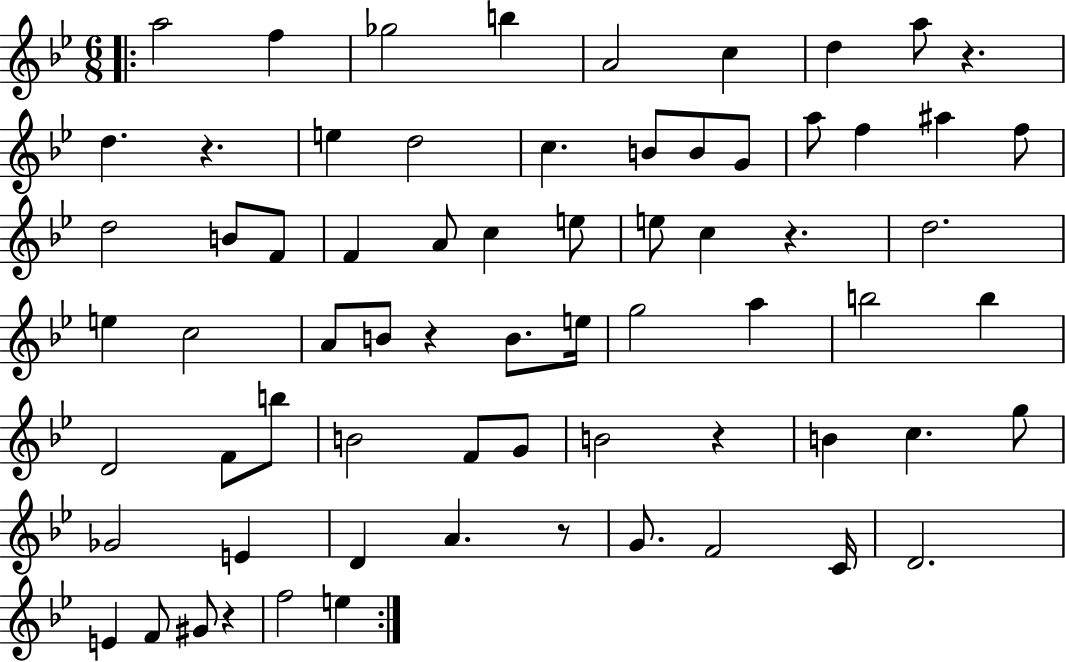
A5/h F5/q Gb5/h B5/q A4/h C5/q D5/q A5/e R/q. D5/q. R/q. E5/q D5/h C5/q. B4/e B4/e G4/e A5/e F5/q A#5/q F5/e D5/h B4/e F4/e F4/q A4/e C5/q E5/e E5/e C5/q R/q. D5/h. E5/q C5/h A4/e B4/e R/q B4/e. E5/s G5/h A5/q B5/h B5/q D4/h F4/e B5/e B4/h F4/e G4/e B4/h R/q B4/q C5/q. G5/e Gb4/h E4/q D4/q A4/q. R/e G4/e. F4/h C4/s D4/h. E4/q F4/e G#4/e R/q F5/h E5/q